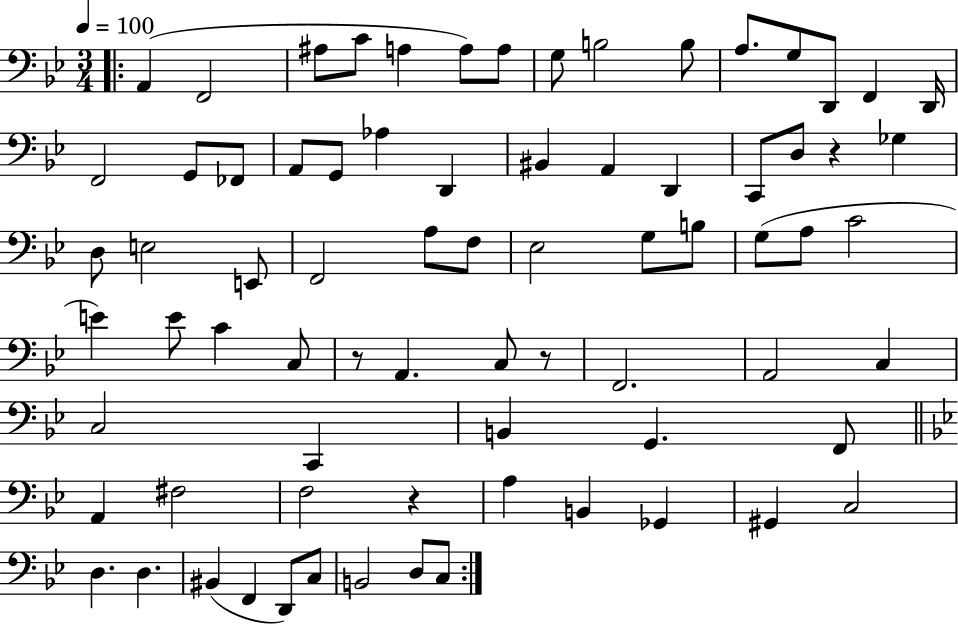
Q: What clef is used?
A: bass